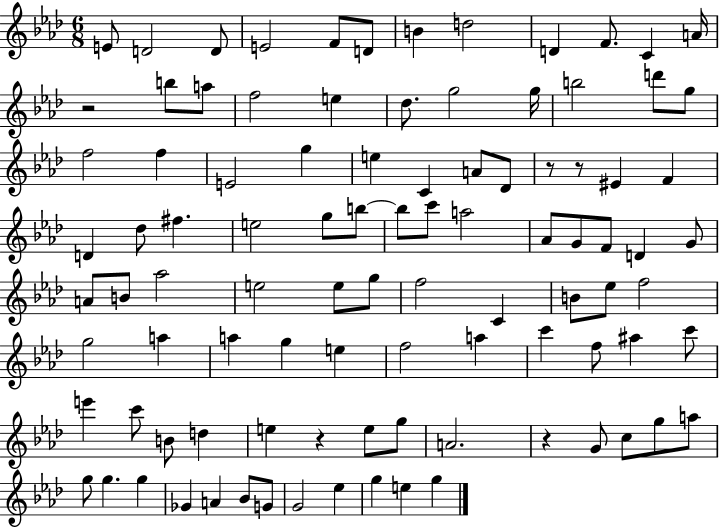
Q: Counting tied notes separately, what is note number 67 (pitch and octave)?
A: A#5